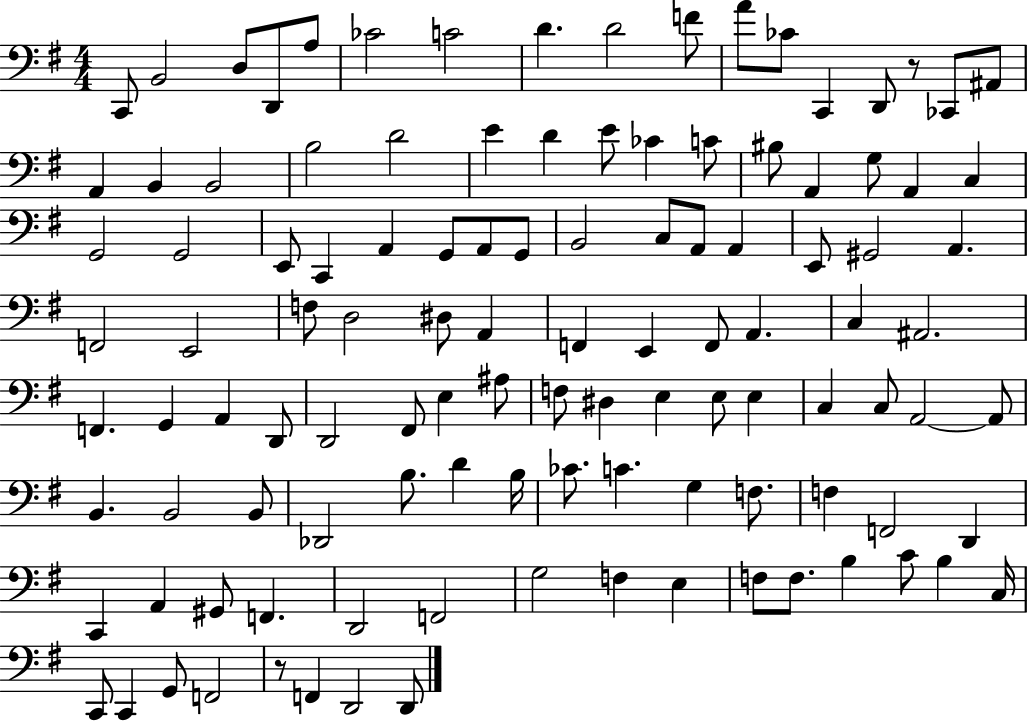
{
  \clef bass
  \numericTimeSignature
  \time 4/4
  \key g \major
  c,8 b,2 d8 d,8 a8 | ces'2 c'2 | d'4. d'2 f'8 | a'8 ces'8 c,4 d,8 r8 ces,8 ais,8 | \break a,4 b,4 b,2 | b2 d'2 | e'4 d'4 e'8 ces'4 c'8 | bis8 a,4 g8 a,4 c4 | \break g,2 g,2 | e,8 c,4 a,4 g,8 a,8 g,8 | b,2 c8 a,8 a,4 | e,8 gis,2 a,4. | \break f,2 e,2 | f8 d2 dis8 a,4 | f,4 e,4 f,8 a,4. | c4 ais,2. | \break f,4. g,4 a,4 d,8 | d,2 fis,8 e4 ais8 | f8 dis4 e4 e8 e4 | c4 c8 a,2~ a,8 | \break b,4. b,2 b,8 | des,2 b8. d'4 b16 | ces'8. c'4. g4 f8. | f4 f,2 d,4 | \break c,4 a,4 gis,8 f,4. | d,2 f,2 | g2 f4 e4 | f8 f8. b4 c'8 b4 c16 | \break c,8 c,4 g,8 f,2 | r8 f,4 d,2 d,8 | \bar "|."
}